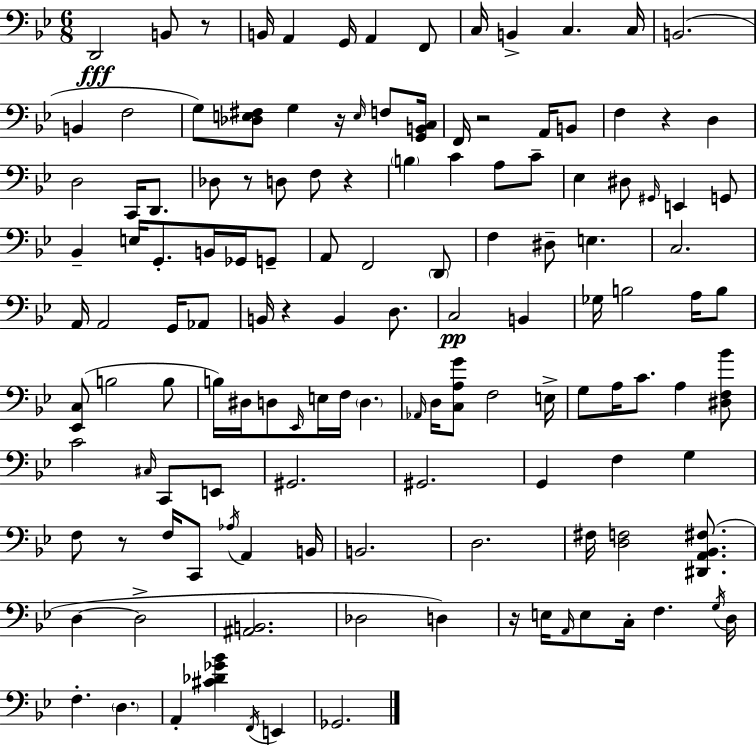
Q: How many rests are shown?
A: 9